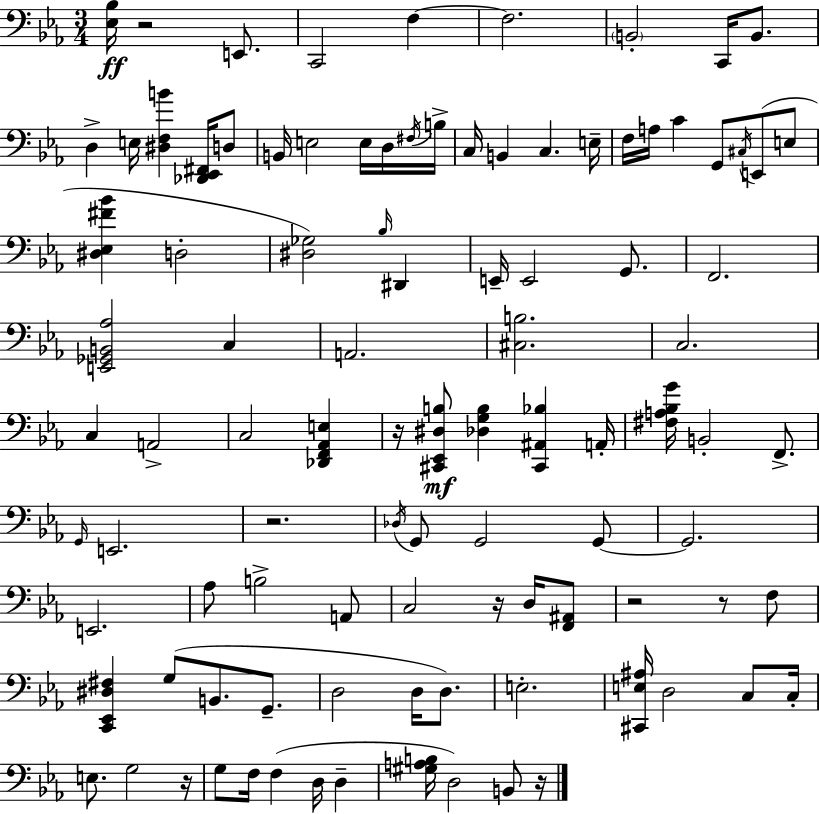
{
  \clef bass
  \numericTimeSignature
  \time 3/4
  \key ees \major
  <ees bes>16\ff r2 e,8. | c,2 f4~ | f2. | \parenthesize b,2-. c,16 b,8. | \break d4-> e16 <dis f b'>4 <des, ees, fis,>16 d8 | b,16 e2 e16 d16 \acciaccatura { fis16 } b16-> | c16 b,4 c4. e16-- | f16 a16 c'4 g,8 \acciaccatura { cis16 } e,8( e8 | \break <dis ees fis' bes'>4 d2-. | <dis ges>2) \grace { bes16 } dis,4 | e,16-- e,2 g,8. | f,2. | \break <e, ges, b, aes>2 c4 | a,2. | <cis b>2. | c2. | \break c4 a,2-> | c2 <des, f, aes, e>4 | r16 <cis, ees, dis b>8\mf <des g b>4 <cis, ais, bes>4 a,16-. | <fis a bes g'>16 b,2-. f,8.-> | \break \grace { g,16 } e,2. | r2. | \acciaccatura { des16 } g,8 g,2 g,8~ | g,2. | \break e,2. | aes8 b2-> a,8 | c2 r16 d16 <f, ais,>8 | r2 r8 f8 | \break <c, ees, dis fis>4 g8( b,8. g,8.-- | d2 d16 d8.) | e2.-. | <cis, e ais>16 d2 c8 c16-. | \break e8. g2 r16 | g8 f16 f4( d16 d4-- | <gis a b>16 d2) b,8 r16 | \bar "|."
}